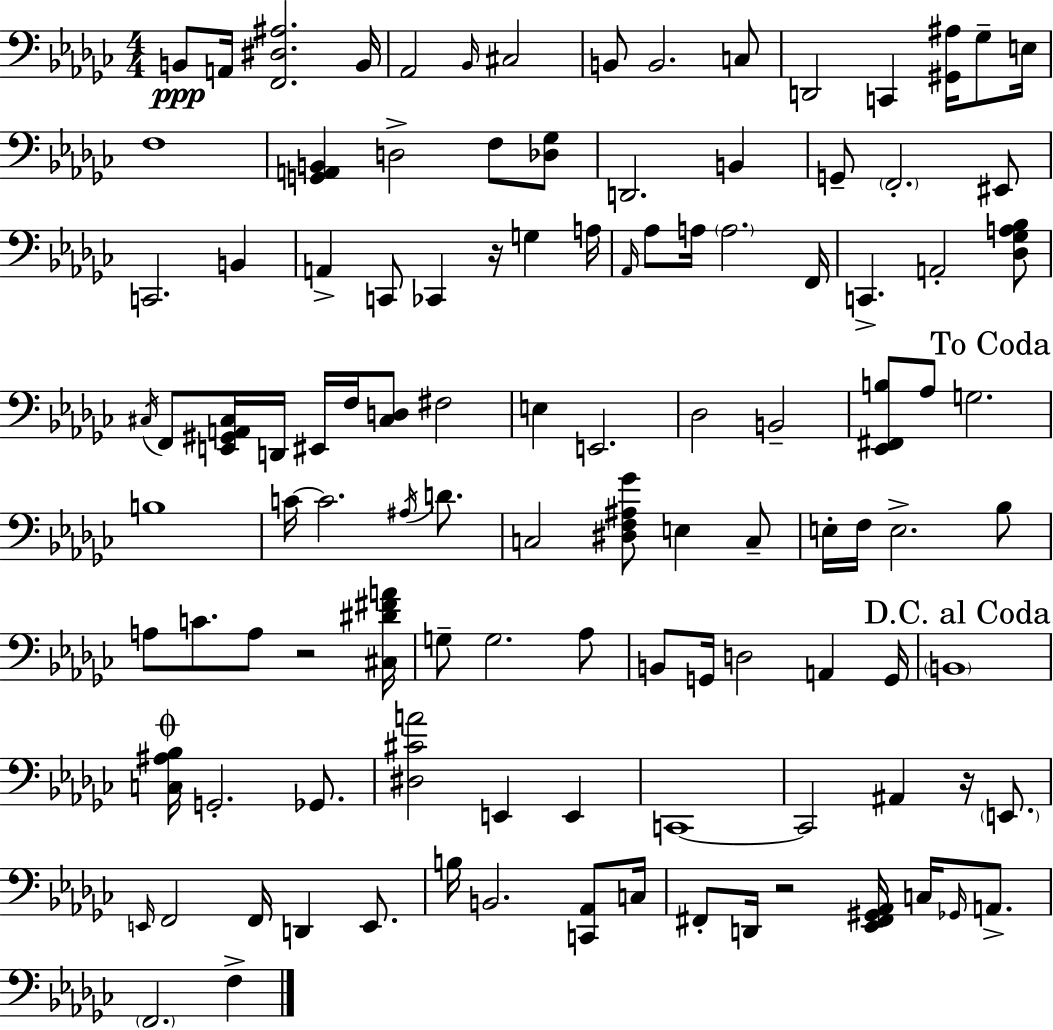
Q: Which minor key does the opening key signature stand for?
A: Eb minor